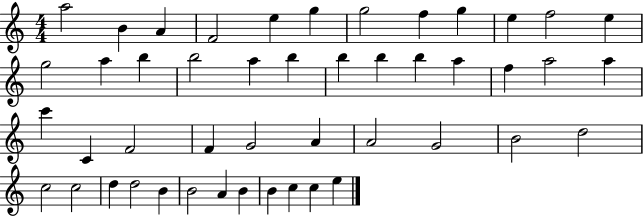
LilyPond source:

{
  \clef treble
  \numericTimeSignature
  \time 4/4
  \key c \major
  a''2 b'4 a'4 | f'2 e''4 g''4 | g''2 f''4 g''4 | e''4 f''2 e''4 | \break g''2 a''4 b''4 | b''2 a''4 b''4 | b''4 b''4 b''4 a''4 | f''4 a''2 a''4 | \break c'''4 c'4 f'2 | f'4 g'2 a'4 | a'2 g'2 | b'2 d''2 | \break c''2 c''2 | d''4 d''2 b'4 | b'2 a'4 b'4 | b'4 c''4 c''4 e''4 | \break \bar "|."
}